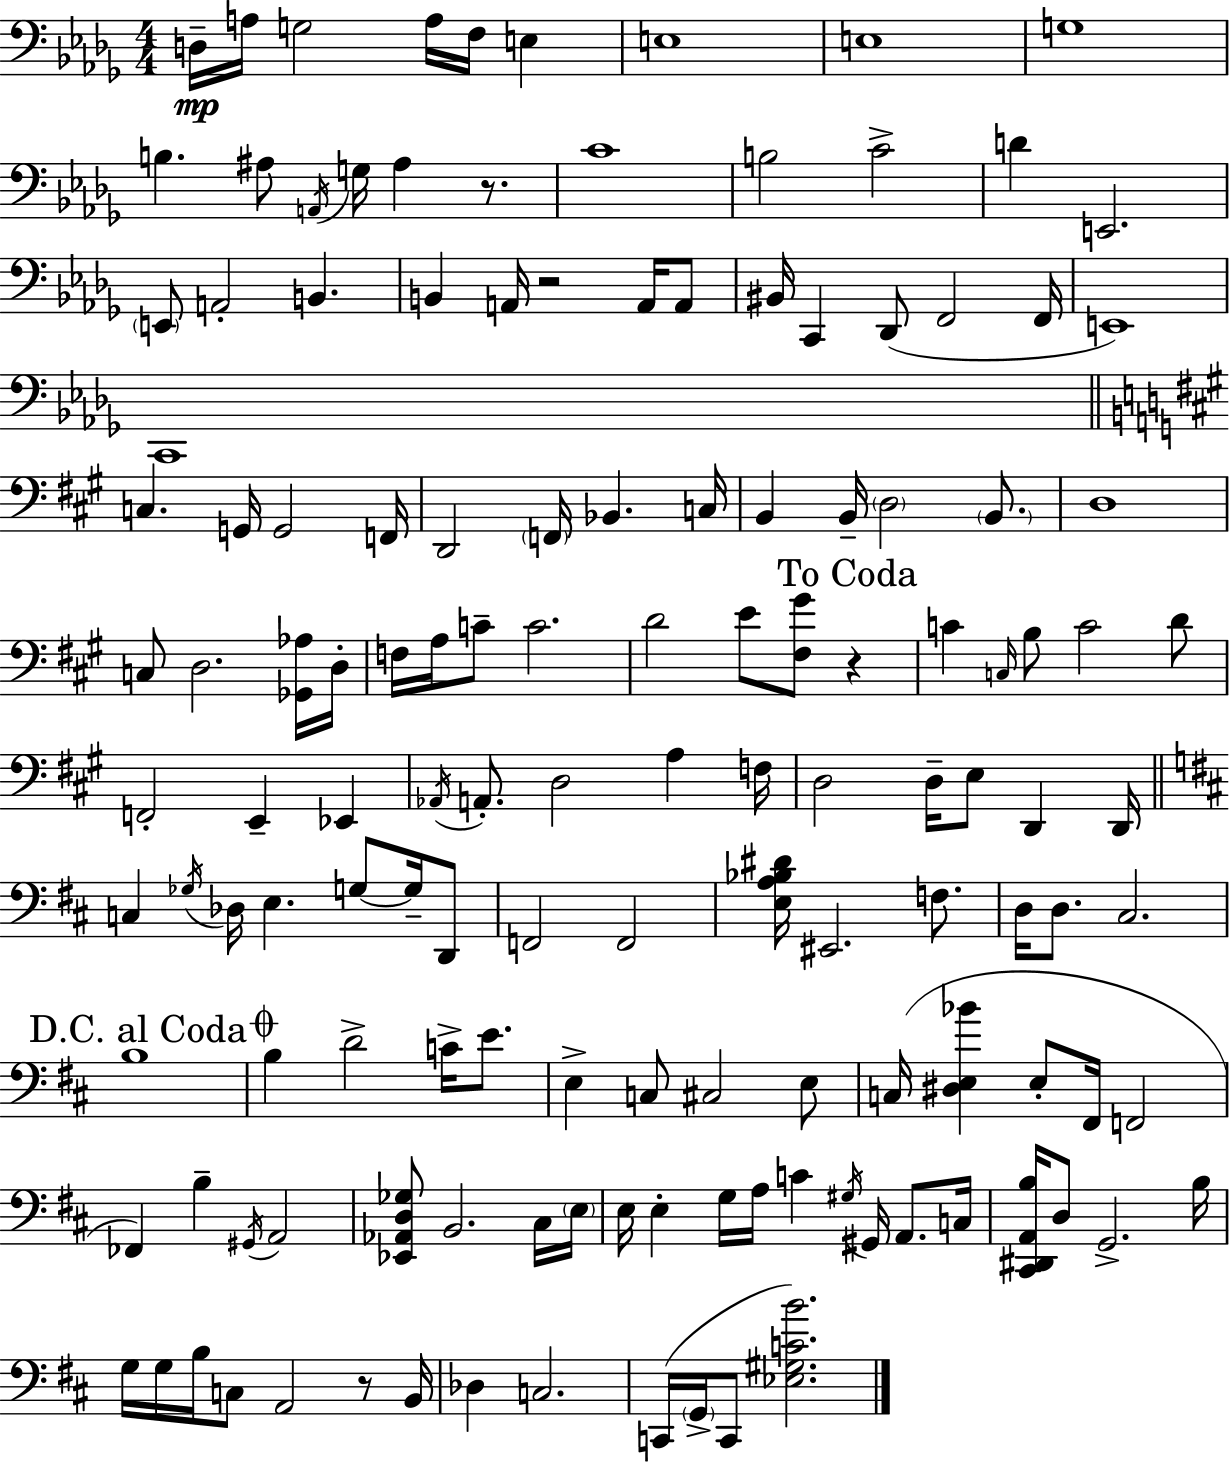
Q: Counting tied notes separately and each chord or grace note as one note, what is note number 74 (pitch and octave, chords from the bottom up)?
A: D2